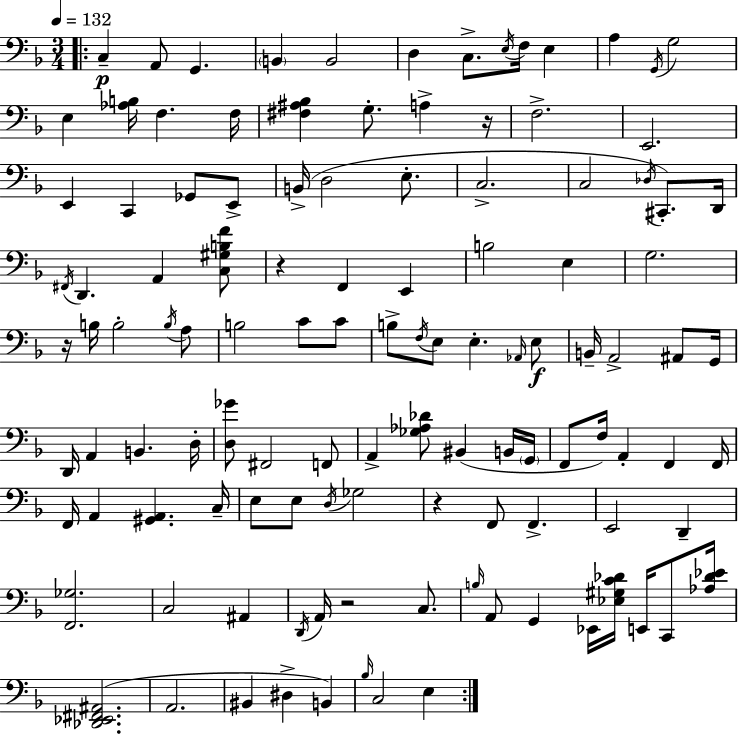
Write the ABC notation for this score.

X:1
T:
M:3/4
L:1/8
Q:1/4=132
K:F clef=bass
|: !p!!tenuto!C,2 A,, G,,3 | =B,,2 =B,,4 | D,2 !accent!C,3/2 {/E,/2} F,/2 E,2 | A,2 {/G,,/2} G,4 |
E,2 [_A,=B,]/2 F,3 F,/2 | [^F,^A,B,]2 .G,3/2 !accent!=A,2 z/2 | !accent!F,6 | E,,6 |
E,,2 C,,2 _G,, !accent!E,, | (!accent!=B,,/2 D,4 .E,3/2 | !accent!C,6 | C,4 {/_D,/2} .^C,,3/2) =D,,/2 |
{/^F,,/2} D,,3 A,,2 [C,^G,=B,=F] | z2 F,,2 E,,2 | =B,4 E,2 | G,6 |
z/2 =B,/2 .=B,4 {/=B,/2} A, | =B,4 C C | !accent!=B, {/F,/2} E, .E,3 {_A,,/2} !f!E, | !tenuto!=B,,/2 !accent!A,,4 ^A,, G,,/2 |
D,,/2 A,,2 =B,,3 .D,/2 | [D,_G] ^F,,4 =F,, | !accent!A,,2 [_G,_A,_D] (^B,,2 =B,,/2 =G,,/2 | F,, F,/2) .A,,2 F,,2 F,,/2 |
F,,/2 A,,2 [^G,,A,,]3 !tenuto!C,/2 | E, E, {/D,/2} _G,4 | z2 F,, !accent!F,,3 | E,,4 !tenuto!D,,2 |
[F,,_G,]6 | C,4 ^A,,2 | {/D,,/2} A,,/2 z4 C,3/2 | {=B,/2} A,, G,,2 _E,,/2 [_E,^G,C_D]/2 =E,,/2 C,, [_A,_D_E]/2 |
([_D,,_E,,^F,,^A,,]6 | A,,6 | ^B,,2 !accent!^D,2 =B,,2) | {B,/2} C,4 E,2 :|